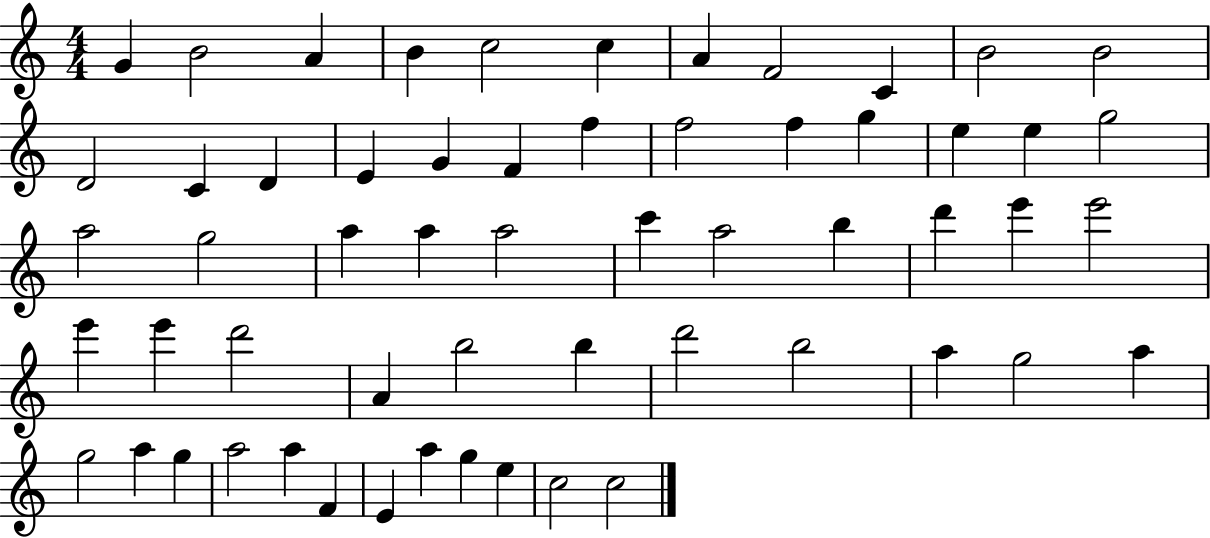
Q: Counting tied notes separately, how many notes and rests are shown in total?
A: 58